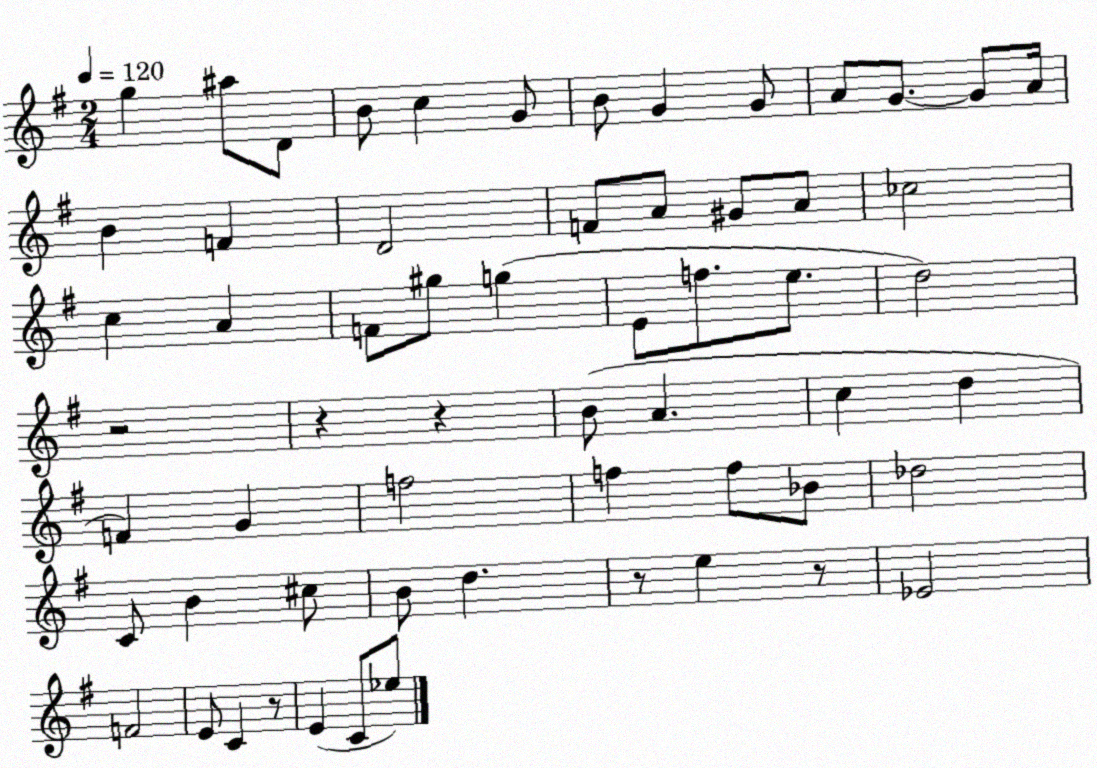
X:1
T:
M:2/4
L:1/8
Q:1/4=120
K:G
g2 ^a D | B c2 G | B G2 G | A G3/2- G A/2 |
B2 =F2 | D4 | =F A ^G A | _c4 |
c2 A2 | =F ^g (=g2 | E =f3/2 e3/2 | d4) |
z4 | z2 z2 | (B A3 | c2 d2 |
=F2) G2 | =f4 | =f2 =f _B | _d4 |
C B2 ^c | B d3 | z e2 z | _E4 |
=F4 | E C2 z | (E2 C _e) |]